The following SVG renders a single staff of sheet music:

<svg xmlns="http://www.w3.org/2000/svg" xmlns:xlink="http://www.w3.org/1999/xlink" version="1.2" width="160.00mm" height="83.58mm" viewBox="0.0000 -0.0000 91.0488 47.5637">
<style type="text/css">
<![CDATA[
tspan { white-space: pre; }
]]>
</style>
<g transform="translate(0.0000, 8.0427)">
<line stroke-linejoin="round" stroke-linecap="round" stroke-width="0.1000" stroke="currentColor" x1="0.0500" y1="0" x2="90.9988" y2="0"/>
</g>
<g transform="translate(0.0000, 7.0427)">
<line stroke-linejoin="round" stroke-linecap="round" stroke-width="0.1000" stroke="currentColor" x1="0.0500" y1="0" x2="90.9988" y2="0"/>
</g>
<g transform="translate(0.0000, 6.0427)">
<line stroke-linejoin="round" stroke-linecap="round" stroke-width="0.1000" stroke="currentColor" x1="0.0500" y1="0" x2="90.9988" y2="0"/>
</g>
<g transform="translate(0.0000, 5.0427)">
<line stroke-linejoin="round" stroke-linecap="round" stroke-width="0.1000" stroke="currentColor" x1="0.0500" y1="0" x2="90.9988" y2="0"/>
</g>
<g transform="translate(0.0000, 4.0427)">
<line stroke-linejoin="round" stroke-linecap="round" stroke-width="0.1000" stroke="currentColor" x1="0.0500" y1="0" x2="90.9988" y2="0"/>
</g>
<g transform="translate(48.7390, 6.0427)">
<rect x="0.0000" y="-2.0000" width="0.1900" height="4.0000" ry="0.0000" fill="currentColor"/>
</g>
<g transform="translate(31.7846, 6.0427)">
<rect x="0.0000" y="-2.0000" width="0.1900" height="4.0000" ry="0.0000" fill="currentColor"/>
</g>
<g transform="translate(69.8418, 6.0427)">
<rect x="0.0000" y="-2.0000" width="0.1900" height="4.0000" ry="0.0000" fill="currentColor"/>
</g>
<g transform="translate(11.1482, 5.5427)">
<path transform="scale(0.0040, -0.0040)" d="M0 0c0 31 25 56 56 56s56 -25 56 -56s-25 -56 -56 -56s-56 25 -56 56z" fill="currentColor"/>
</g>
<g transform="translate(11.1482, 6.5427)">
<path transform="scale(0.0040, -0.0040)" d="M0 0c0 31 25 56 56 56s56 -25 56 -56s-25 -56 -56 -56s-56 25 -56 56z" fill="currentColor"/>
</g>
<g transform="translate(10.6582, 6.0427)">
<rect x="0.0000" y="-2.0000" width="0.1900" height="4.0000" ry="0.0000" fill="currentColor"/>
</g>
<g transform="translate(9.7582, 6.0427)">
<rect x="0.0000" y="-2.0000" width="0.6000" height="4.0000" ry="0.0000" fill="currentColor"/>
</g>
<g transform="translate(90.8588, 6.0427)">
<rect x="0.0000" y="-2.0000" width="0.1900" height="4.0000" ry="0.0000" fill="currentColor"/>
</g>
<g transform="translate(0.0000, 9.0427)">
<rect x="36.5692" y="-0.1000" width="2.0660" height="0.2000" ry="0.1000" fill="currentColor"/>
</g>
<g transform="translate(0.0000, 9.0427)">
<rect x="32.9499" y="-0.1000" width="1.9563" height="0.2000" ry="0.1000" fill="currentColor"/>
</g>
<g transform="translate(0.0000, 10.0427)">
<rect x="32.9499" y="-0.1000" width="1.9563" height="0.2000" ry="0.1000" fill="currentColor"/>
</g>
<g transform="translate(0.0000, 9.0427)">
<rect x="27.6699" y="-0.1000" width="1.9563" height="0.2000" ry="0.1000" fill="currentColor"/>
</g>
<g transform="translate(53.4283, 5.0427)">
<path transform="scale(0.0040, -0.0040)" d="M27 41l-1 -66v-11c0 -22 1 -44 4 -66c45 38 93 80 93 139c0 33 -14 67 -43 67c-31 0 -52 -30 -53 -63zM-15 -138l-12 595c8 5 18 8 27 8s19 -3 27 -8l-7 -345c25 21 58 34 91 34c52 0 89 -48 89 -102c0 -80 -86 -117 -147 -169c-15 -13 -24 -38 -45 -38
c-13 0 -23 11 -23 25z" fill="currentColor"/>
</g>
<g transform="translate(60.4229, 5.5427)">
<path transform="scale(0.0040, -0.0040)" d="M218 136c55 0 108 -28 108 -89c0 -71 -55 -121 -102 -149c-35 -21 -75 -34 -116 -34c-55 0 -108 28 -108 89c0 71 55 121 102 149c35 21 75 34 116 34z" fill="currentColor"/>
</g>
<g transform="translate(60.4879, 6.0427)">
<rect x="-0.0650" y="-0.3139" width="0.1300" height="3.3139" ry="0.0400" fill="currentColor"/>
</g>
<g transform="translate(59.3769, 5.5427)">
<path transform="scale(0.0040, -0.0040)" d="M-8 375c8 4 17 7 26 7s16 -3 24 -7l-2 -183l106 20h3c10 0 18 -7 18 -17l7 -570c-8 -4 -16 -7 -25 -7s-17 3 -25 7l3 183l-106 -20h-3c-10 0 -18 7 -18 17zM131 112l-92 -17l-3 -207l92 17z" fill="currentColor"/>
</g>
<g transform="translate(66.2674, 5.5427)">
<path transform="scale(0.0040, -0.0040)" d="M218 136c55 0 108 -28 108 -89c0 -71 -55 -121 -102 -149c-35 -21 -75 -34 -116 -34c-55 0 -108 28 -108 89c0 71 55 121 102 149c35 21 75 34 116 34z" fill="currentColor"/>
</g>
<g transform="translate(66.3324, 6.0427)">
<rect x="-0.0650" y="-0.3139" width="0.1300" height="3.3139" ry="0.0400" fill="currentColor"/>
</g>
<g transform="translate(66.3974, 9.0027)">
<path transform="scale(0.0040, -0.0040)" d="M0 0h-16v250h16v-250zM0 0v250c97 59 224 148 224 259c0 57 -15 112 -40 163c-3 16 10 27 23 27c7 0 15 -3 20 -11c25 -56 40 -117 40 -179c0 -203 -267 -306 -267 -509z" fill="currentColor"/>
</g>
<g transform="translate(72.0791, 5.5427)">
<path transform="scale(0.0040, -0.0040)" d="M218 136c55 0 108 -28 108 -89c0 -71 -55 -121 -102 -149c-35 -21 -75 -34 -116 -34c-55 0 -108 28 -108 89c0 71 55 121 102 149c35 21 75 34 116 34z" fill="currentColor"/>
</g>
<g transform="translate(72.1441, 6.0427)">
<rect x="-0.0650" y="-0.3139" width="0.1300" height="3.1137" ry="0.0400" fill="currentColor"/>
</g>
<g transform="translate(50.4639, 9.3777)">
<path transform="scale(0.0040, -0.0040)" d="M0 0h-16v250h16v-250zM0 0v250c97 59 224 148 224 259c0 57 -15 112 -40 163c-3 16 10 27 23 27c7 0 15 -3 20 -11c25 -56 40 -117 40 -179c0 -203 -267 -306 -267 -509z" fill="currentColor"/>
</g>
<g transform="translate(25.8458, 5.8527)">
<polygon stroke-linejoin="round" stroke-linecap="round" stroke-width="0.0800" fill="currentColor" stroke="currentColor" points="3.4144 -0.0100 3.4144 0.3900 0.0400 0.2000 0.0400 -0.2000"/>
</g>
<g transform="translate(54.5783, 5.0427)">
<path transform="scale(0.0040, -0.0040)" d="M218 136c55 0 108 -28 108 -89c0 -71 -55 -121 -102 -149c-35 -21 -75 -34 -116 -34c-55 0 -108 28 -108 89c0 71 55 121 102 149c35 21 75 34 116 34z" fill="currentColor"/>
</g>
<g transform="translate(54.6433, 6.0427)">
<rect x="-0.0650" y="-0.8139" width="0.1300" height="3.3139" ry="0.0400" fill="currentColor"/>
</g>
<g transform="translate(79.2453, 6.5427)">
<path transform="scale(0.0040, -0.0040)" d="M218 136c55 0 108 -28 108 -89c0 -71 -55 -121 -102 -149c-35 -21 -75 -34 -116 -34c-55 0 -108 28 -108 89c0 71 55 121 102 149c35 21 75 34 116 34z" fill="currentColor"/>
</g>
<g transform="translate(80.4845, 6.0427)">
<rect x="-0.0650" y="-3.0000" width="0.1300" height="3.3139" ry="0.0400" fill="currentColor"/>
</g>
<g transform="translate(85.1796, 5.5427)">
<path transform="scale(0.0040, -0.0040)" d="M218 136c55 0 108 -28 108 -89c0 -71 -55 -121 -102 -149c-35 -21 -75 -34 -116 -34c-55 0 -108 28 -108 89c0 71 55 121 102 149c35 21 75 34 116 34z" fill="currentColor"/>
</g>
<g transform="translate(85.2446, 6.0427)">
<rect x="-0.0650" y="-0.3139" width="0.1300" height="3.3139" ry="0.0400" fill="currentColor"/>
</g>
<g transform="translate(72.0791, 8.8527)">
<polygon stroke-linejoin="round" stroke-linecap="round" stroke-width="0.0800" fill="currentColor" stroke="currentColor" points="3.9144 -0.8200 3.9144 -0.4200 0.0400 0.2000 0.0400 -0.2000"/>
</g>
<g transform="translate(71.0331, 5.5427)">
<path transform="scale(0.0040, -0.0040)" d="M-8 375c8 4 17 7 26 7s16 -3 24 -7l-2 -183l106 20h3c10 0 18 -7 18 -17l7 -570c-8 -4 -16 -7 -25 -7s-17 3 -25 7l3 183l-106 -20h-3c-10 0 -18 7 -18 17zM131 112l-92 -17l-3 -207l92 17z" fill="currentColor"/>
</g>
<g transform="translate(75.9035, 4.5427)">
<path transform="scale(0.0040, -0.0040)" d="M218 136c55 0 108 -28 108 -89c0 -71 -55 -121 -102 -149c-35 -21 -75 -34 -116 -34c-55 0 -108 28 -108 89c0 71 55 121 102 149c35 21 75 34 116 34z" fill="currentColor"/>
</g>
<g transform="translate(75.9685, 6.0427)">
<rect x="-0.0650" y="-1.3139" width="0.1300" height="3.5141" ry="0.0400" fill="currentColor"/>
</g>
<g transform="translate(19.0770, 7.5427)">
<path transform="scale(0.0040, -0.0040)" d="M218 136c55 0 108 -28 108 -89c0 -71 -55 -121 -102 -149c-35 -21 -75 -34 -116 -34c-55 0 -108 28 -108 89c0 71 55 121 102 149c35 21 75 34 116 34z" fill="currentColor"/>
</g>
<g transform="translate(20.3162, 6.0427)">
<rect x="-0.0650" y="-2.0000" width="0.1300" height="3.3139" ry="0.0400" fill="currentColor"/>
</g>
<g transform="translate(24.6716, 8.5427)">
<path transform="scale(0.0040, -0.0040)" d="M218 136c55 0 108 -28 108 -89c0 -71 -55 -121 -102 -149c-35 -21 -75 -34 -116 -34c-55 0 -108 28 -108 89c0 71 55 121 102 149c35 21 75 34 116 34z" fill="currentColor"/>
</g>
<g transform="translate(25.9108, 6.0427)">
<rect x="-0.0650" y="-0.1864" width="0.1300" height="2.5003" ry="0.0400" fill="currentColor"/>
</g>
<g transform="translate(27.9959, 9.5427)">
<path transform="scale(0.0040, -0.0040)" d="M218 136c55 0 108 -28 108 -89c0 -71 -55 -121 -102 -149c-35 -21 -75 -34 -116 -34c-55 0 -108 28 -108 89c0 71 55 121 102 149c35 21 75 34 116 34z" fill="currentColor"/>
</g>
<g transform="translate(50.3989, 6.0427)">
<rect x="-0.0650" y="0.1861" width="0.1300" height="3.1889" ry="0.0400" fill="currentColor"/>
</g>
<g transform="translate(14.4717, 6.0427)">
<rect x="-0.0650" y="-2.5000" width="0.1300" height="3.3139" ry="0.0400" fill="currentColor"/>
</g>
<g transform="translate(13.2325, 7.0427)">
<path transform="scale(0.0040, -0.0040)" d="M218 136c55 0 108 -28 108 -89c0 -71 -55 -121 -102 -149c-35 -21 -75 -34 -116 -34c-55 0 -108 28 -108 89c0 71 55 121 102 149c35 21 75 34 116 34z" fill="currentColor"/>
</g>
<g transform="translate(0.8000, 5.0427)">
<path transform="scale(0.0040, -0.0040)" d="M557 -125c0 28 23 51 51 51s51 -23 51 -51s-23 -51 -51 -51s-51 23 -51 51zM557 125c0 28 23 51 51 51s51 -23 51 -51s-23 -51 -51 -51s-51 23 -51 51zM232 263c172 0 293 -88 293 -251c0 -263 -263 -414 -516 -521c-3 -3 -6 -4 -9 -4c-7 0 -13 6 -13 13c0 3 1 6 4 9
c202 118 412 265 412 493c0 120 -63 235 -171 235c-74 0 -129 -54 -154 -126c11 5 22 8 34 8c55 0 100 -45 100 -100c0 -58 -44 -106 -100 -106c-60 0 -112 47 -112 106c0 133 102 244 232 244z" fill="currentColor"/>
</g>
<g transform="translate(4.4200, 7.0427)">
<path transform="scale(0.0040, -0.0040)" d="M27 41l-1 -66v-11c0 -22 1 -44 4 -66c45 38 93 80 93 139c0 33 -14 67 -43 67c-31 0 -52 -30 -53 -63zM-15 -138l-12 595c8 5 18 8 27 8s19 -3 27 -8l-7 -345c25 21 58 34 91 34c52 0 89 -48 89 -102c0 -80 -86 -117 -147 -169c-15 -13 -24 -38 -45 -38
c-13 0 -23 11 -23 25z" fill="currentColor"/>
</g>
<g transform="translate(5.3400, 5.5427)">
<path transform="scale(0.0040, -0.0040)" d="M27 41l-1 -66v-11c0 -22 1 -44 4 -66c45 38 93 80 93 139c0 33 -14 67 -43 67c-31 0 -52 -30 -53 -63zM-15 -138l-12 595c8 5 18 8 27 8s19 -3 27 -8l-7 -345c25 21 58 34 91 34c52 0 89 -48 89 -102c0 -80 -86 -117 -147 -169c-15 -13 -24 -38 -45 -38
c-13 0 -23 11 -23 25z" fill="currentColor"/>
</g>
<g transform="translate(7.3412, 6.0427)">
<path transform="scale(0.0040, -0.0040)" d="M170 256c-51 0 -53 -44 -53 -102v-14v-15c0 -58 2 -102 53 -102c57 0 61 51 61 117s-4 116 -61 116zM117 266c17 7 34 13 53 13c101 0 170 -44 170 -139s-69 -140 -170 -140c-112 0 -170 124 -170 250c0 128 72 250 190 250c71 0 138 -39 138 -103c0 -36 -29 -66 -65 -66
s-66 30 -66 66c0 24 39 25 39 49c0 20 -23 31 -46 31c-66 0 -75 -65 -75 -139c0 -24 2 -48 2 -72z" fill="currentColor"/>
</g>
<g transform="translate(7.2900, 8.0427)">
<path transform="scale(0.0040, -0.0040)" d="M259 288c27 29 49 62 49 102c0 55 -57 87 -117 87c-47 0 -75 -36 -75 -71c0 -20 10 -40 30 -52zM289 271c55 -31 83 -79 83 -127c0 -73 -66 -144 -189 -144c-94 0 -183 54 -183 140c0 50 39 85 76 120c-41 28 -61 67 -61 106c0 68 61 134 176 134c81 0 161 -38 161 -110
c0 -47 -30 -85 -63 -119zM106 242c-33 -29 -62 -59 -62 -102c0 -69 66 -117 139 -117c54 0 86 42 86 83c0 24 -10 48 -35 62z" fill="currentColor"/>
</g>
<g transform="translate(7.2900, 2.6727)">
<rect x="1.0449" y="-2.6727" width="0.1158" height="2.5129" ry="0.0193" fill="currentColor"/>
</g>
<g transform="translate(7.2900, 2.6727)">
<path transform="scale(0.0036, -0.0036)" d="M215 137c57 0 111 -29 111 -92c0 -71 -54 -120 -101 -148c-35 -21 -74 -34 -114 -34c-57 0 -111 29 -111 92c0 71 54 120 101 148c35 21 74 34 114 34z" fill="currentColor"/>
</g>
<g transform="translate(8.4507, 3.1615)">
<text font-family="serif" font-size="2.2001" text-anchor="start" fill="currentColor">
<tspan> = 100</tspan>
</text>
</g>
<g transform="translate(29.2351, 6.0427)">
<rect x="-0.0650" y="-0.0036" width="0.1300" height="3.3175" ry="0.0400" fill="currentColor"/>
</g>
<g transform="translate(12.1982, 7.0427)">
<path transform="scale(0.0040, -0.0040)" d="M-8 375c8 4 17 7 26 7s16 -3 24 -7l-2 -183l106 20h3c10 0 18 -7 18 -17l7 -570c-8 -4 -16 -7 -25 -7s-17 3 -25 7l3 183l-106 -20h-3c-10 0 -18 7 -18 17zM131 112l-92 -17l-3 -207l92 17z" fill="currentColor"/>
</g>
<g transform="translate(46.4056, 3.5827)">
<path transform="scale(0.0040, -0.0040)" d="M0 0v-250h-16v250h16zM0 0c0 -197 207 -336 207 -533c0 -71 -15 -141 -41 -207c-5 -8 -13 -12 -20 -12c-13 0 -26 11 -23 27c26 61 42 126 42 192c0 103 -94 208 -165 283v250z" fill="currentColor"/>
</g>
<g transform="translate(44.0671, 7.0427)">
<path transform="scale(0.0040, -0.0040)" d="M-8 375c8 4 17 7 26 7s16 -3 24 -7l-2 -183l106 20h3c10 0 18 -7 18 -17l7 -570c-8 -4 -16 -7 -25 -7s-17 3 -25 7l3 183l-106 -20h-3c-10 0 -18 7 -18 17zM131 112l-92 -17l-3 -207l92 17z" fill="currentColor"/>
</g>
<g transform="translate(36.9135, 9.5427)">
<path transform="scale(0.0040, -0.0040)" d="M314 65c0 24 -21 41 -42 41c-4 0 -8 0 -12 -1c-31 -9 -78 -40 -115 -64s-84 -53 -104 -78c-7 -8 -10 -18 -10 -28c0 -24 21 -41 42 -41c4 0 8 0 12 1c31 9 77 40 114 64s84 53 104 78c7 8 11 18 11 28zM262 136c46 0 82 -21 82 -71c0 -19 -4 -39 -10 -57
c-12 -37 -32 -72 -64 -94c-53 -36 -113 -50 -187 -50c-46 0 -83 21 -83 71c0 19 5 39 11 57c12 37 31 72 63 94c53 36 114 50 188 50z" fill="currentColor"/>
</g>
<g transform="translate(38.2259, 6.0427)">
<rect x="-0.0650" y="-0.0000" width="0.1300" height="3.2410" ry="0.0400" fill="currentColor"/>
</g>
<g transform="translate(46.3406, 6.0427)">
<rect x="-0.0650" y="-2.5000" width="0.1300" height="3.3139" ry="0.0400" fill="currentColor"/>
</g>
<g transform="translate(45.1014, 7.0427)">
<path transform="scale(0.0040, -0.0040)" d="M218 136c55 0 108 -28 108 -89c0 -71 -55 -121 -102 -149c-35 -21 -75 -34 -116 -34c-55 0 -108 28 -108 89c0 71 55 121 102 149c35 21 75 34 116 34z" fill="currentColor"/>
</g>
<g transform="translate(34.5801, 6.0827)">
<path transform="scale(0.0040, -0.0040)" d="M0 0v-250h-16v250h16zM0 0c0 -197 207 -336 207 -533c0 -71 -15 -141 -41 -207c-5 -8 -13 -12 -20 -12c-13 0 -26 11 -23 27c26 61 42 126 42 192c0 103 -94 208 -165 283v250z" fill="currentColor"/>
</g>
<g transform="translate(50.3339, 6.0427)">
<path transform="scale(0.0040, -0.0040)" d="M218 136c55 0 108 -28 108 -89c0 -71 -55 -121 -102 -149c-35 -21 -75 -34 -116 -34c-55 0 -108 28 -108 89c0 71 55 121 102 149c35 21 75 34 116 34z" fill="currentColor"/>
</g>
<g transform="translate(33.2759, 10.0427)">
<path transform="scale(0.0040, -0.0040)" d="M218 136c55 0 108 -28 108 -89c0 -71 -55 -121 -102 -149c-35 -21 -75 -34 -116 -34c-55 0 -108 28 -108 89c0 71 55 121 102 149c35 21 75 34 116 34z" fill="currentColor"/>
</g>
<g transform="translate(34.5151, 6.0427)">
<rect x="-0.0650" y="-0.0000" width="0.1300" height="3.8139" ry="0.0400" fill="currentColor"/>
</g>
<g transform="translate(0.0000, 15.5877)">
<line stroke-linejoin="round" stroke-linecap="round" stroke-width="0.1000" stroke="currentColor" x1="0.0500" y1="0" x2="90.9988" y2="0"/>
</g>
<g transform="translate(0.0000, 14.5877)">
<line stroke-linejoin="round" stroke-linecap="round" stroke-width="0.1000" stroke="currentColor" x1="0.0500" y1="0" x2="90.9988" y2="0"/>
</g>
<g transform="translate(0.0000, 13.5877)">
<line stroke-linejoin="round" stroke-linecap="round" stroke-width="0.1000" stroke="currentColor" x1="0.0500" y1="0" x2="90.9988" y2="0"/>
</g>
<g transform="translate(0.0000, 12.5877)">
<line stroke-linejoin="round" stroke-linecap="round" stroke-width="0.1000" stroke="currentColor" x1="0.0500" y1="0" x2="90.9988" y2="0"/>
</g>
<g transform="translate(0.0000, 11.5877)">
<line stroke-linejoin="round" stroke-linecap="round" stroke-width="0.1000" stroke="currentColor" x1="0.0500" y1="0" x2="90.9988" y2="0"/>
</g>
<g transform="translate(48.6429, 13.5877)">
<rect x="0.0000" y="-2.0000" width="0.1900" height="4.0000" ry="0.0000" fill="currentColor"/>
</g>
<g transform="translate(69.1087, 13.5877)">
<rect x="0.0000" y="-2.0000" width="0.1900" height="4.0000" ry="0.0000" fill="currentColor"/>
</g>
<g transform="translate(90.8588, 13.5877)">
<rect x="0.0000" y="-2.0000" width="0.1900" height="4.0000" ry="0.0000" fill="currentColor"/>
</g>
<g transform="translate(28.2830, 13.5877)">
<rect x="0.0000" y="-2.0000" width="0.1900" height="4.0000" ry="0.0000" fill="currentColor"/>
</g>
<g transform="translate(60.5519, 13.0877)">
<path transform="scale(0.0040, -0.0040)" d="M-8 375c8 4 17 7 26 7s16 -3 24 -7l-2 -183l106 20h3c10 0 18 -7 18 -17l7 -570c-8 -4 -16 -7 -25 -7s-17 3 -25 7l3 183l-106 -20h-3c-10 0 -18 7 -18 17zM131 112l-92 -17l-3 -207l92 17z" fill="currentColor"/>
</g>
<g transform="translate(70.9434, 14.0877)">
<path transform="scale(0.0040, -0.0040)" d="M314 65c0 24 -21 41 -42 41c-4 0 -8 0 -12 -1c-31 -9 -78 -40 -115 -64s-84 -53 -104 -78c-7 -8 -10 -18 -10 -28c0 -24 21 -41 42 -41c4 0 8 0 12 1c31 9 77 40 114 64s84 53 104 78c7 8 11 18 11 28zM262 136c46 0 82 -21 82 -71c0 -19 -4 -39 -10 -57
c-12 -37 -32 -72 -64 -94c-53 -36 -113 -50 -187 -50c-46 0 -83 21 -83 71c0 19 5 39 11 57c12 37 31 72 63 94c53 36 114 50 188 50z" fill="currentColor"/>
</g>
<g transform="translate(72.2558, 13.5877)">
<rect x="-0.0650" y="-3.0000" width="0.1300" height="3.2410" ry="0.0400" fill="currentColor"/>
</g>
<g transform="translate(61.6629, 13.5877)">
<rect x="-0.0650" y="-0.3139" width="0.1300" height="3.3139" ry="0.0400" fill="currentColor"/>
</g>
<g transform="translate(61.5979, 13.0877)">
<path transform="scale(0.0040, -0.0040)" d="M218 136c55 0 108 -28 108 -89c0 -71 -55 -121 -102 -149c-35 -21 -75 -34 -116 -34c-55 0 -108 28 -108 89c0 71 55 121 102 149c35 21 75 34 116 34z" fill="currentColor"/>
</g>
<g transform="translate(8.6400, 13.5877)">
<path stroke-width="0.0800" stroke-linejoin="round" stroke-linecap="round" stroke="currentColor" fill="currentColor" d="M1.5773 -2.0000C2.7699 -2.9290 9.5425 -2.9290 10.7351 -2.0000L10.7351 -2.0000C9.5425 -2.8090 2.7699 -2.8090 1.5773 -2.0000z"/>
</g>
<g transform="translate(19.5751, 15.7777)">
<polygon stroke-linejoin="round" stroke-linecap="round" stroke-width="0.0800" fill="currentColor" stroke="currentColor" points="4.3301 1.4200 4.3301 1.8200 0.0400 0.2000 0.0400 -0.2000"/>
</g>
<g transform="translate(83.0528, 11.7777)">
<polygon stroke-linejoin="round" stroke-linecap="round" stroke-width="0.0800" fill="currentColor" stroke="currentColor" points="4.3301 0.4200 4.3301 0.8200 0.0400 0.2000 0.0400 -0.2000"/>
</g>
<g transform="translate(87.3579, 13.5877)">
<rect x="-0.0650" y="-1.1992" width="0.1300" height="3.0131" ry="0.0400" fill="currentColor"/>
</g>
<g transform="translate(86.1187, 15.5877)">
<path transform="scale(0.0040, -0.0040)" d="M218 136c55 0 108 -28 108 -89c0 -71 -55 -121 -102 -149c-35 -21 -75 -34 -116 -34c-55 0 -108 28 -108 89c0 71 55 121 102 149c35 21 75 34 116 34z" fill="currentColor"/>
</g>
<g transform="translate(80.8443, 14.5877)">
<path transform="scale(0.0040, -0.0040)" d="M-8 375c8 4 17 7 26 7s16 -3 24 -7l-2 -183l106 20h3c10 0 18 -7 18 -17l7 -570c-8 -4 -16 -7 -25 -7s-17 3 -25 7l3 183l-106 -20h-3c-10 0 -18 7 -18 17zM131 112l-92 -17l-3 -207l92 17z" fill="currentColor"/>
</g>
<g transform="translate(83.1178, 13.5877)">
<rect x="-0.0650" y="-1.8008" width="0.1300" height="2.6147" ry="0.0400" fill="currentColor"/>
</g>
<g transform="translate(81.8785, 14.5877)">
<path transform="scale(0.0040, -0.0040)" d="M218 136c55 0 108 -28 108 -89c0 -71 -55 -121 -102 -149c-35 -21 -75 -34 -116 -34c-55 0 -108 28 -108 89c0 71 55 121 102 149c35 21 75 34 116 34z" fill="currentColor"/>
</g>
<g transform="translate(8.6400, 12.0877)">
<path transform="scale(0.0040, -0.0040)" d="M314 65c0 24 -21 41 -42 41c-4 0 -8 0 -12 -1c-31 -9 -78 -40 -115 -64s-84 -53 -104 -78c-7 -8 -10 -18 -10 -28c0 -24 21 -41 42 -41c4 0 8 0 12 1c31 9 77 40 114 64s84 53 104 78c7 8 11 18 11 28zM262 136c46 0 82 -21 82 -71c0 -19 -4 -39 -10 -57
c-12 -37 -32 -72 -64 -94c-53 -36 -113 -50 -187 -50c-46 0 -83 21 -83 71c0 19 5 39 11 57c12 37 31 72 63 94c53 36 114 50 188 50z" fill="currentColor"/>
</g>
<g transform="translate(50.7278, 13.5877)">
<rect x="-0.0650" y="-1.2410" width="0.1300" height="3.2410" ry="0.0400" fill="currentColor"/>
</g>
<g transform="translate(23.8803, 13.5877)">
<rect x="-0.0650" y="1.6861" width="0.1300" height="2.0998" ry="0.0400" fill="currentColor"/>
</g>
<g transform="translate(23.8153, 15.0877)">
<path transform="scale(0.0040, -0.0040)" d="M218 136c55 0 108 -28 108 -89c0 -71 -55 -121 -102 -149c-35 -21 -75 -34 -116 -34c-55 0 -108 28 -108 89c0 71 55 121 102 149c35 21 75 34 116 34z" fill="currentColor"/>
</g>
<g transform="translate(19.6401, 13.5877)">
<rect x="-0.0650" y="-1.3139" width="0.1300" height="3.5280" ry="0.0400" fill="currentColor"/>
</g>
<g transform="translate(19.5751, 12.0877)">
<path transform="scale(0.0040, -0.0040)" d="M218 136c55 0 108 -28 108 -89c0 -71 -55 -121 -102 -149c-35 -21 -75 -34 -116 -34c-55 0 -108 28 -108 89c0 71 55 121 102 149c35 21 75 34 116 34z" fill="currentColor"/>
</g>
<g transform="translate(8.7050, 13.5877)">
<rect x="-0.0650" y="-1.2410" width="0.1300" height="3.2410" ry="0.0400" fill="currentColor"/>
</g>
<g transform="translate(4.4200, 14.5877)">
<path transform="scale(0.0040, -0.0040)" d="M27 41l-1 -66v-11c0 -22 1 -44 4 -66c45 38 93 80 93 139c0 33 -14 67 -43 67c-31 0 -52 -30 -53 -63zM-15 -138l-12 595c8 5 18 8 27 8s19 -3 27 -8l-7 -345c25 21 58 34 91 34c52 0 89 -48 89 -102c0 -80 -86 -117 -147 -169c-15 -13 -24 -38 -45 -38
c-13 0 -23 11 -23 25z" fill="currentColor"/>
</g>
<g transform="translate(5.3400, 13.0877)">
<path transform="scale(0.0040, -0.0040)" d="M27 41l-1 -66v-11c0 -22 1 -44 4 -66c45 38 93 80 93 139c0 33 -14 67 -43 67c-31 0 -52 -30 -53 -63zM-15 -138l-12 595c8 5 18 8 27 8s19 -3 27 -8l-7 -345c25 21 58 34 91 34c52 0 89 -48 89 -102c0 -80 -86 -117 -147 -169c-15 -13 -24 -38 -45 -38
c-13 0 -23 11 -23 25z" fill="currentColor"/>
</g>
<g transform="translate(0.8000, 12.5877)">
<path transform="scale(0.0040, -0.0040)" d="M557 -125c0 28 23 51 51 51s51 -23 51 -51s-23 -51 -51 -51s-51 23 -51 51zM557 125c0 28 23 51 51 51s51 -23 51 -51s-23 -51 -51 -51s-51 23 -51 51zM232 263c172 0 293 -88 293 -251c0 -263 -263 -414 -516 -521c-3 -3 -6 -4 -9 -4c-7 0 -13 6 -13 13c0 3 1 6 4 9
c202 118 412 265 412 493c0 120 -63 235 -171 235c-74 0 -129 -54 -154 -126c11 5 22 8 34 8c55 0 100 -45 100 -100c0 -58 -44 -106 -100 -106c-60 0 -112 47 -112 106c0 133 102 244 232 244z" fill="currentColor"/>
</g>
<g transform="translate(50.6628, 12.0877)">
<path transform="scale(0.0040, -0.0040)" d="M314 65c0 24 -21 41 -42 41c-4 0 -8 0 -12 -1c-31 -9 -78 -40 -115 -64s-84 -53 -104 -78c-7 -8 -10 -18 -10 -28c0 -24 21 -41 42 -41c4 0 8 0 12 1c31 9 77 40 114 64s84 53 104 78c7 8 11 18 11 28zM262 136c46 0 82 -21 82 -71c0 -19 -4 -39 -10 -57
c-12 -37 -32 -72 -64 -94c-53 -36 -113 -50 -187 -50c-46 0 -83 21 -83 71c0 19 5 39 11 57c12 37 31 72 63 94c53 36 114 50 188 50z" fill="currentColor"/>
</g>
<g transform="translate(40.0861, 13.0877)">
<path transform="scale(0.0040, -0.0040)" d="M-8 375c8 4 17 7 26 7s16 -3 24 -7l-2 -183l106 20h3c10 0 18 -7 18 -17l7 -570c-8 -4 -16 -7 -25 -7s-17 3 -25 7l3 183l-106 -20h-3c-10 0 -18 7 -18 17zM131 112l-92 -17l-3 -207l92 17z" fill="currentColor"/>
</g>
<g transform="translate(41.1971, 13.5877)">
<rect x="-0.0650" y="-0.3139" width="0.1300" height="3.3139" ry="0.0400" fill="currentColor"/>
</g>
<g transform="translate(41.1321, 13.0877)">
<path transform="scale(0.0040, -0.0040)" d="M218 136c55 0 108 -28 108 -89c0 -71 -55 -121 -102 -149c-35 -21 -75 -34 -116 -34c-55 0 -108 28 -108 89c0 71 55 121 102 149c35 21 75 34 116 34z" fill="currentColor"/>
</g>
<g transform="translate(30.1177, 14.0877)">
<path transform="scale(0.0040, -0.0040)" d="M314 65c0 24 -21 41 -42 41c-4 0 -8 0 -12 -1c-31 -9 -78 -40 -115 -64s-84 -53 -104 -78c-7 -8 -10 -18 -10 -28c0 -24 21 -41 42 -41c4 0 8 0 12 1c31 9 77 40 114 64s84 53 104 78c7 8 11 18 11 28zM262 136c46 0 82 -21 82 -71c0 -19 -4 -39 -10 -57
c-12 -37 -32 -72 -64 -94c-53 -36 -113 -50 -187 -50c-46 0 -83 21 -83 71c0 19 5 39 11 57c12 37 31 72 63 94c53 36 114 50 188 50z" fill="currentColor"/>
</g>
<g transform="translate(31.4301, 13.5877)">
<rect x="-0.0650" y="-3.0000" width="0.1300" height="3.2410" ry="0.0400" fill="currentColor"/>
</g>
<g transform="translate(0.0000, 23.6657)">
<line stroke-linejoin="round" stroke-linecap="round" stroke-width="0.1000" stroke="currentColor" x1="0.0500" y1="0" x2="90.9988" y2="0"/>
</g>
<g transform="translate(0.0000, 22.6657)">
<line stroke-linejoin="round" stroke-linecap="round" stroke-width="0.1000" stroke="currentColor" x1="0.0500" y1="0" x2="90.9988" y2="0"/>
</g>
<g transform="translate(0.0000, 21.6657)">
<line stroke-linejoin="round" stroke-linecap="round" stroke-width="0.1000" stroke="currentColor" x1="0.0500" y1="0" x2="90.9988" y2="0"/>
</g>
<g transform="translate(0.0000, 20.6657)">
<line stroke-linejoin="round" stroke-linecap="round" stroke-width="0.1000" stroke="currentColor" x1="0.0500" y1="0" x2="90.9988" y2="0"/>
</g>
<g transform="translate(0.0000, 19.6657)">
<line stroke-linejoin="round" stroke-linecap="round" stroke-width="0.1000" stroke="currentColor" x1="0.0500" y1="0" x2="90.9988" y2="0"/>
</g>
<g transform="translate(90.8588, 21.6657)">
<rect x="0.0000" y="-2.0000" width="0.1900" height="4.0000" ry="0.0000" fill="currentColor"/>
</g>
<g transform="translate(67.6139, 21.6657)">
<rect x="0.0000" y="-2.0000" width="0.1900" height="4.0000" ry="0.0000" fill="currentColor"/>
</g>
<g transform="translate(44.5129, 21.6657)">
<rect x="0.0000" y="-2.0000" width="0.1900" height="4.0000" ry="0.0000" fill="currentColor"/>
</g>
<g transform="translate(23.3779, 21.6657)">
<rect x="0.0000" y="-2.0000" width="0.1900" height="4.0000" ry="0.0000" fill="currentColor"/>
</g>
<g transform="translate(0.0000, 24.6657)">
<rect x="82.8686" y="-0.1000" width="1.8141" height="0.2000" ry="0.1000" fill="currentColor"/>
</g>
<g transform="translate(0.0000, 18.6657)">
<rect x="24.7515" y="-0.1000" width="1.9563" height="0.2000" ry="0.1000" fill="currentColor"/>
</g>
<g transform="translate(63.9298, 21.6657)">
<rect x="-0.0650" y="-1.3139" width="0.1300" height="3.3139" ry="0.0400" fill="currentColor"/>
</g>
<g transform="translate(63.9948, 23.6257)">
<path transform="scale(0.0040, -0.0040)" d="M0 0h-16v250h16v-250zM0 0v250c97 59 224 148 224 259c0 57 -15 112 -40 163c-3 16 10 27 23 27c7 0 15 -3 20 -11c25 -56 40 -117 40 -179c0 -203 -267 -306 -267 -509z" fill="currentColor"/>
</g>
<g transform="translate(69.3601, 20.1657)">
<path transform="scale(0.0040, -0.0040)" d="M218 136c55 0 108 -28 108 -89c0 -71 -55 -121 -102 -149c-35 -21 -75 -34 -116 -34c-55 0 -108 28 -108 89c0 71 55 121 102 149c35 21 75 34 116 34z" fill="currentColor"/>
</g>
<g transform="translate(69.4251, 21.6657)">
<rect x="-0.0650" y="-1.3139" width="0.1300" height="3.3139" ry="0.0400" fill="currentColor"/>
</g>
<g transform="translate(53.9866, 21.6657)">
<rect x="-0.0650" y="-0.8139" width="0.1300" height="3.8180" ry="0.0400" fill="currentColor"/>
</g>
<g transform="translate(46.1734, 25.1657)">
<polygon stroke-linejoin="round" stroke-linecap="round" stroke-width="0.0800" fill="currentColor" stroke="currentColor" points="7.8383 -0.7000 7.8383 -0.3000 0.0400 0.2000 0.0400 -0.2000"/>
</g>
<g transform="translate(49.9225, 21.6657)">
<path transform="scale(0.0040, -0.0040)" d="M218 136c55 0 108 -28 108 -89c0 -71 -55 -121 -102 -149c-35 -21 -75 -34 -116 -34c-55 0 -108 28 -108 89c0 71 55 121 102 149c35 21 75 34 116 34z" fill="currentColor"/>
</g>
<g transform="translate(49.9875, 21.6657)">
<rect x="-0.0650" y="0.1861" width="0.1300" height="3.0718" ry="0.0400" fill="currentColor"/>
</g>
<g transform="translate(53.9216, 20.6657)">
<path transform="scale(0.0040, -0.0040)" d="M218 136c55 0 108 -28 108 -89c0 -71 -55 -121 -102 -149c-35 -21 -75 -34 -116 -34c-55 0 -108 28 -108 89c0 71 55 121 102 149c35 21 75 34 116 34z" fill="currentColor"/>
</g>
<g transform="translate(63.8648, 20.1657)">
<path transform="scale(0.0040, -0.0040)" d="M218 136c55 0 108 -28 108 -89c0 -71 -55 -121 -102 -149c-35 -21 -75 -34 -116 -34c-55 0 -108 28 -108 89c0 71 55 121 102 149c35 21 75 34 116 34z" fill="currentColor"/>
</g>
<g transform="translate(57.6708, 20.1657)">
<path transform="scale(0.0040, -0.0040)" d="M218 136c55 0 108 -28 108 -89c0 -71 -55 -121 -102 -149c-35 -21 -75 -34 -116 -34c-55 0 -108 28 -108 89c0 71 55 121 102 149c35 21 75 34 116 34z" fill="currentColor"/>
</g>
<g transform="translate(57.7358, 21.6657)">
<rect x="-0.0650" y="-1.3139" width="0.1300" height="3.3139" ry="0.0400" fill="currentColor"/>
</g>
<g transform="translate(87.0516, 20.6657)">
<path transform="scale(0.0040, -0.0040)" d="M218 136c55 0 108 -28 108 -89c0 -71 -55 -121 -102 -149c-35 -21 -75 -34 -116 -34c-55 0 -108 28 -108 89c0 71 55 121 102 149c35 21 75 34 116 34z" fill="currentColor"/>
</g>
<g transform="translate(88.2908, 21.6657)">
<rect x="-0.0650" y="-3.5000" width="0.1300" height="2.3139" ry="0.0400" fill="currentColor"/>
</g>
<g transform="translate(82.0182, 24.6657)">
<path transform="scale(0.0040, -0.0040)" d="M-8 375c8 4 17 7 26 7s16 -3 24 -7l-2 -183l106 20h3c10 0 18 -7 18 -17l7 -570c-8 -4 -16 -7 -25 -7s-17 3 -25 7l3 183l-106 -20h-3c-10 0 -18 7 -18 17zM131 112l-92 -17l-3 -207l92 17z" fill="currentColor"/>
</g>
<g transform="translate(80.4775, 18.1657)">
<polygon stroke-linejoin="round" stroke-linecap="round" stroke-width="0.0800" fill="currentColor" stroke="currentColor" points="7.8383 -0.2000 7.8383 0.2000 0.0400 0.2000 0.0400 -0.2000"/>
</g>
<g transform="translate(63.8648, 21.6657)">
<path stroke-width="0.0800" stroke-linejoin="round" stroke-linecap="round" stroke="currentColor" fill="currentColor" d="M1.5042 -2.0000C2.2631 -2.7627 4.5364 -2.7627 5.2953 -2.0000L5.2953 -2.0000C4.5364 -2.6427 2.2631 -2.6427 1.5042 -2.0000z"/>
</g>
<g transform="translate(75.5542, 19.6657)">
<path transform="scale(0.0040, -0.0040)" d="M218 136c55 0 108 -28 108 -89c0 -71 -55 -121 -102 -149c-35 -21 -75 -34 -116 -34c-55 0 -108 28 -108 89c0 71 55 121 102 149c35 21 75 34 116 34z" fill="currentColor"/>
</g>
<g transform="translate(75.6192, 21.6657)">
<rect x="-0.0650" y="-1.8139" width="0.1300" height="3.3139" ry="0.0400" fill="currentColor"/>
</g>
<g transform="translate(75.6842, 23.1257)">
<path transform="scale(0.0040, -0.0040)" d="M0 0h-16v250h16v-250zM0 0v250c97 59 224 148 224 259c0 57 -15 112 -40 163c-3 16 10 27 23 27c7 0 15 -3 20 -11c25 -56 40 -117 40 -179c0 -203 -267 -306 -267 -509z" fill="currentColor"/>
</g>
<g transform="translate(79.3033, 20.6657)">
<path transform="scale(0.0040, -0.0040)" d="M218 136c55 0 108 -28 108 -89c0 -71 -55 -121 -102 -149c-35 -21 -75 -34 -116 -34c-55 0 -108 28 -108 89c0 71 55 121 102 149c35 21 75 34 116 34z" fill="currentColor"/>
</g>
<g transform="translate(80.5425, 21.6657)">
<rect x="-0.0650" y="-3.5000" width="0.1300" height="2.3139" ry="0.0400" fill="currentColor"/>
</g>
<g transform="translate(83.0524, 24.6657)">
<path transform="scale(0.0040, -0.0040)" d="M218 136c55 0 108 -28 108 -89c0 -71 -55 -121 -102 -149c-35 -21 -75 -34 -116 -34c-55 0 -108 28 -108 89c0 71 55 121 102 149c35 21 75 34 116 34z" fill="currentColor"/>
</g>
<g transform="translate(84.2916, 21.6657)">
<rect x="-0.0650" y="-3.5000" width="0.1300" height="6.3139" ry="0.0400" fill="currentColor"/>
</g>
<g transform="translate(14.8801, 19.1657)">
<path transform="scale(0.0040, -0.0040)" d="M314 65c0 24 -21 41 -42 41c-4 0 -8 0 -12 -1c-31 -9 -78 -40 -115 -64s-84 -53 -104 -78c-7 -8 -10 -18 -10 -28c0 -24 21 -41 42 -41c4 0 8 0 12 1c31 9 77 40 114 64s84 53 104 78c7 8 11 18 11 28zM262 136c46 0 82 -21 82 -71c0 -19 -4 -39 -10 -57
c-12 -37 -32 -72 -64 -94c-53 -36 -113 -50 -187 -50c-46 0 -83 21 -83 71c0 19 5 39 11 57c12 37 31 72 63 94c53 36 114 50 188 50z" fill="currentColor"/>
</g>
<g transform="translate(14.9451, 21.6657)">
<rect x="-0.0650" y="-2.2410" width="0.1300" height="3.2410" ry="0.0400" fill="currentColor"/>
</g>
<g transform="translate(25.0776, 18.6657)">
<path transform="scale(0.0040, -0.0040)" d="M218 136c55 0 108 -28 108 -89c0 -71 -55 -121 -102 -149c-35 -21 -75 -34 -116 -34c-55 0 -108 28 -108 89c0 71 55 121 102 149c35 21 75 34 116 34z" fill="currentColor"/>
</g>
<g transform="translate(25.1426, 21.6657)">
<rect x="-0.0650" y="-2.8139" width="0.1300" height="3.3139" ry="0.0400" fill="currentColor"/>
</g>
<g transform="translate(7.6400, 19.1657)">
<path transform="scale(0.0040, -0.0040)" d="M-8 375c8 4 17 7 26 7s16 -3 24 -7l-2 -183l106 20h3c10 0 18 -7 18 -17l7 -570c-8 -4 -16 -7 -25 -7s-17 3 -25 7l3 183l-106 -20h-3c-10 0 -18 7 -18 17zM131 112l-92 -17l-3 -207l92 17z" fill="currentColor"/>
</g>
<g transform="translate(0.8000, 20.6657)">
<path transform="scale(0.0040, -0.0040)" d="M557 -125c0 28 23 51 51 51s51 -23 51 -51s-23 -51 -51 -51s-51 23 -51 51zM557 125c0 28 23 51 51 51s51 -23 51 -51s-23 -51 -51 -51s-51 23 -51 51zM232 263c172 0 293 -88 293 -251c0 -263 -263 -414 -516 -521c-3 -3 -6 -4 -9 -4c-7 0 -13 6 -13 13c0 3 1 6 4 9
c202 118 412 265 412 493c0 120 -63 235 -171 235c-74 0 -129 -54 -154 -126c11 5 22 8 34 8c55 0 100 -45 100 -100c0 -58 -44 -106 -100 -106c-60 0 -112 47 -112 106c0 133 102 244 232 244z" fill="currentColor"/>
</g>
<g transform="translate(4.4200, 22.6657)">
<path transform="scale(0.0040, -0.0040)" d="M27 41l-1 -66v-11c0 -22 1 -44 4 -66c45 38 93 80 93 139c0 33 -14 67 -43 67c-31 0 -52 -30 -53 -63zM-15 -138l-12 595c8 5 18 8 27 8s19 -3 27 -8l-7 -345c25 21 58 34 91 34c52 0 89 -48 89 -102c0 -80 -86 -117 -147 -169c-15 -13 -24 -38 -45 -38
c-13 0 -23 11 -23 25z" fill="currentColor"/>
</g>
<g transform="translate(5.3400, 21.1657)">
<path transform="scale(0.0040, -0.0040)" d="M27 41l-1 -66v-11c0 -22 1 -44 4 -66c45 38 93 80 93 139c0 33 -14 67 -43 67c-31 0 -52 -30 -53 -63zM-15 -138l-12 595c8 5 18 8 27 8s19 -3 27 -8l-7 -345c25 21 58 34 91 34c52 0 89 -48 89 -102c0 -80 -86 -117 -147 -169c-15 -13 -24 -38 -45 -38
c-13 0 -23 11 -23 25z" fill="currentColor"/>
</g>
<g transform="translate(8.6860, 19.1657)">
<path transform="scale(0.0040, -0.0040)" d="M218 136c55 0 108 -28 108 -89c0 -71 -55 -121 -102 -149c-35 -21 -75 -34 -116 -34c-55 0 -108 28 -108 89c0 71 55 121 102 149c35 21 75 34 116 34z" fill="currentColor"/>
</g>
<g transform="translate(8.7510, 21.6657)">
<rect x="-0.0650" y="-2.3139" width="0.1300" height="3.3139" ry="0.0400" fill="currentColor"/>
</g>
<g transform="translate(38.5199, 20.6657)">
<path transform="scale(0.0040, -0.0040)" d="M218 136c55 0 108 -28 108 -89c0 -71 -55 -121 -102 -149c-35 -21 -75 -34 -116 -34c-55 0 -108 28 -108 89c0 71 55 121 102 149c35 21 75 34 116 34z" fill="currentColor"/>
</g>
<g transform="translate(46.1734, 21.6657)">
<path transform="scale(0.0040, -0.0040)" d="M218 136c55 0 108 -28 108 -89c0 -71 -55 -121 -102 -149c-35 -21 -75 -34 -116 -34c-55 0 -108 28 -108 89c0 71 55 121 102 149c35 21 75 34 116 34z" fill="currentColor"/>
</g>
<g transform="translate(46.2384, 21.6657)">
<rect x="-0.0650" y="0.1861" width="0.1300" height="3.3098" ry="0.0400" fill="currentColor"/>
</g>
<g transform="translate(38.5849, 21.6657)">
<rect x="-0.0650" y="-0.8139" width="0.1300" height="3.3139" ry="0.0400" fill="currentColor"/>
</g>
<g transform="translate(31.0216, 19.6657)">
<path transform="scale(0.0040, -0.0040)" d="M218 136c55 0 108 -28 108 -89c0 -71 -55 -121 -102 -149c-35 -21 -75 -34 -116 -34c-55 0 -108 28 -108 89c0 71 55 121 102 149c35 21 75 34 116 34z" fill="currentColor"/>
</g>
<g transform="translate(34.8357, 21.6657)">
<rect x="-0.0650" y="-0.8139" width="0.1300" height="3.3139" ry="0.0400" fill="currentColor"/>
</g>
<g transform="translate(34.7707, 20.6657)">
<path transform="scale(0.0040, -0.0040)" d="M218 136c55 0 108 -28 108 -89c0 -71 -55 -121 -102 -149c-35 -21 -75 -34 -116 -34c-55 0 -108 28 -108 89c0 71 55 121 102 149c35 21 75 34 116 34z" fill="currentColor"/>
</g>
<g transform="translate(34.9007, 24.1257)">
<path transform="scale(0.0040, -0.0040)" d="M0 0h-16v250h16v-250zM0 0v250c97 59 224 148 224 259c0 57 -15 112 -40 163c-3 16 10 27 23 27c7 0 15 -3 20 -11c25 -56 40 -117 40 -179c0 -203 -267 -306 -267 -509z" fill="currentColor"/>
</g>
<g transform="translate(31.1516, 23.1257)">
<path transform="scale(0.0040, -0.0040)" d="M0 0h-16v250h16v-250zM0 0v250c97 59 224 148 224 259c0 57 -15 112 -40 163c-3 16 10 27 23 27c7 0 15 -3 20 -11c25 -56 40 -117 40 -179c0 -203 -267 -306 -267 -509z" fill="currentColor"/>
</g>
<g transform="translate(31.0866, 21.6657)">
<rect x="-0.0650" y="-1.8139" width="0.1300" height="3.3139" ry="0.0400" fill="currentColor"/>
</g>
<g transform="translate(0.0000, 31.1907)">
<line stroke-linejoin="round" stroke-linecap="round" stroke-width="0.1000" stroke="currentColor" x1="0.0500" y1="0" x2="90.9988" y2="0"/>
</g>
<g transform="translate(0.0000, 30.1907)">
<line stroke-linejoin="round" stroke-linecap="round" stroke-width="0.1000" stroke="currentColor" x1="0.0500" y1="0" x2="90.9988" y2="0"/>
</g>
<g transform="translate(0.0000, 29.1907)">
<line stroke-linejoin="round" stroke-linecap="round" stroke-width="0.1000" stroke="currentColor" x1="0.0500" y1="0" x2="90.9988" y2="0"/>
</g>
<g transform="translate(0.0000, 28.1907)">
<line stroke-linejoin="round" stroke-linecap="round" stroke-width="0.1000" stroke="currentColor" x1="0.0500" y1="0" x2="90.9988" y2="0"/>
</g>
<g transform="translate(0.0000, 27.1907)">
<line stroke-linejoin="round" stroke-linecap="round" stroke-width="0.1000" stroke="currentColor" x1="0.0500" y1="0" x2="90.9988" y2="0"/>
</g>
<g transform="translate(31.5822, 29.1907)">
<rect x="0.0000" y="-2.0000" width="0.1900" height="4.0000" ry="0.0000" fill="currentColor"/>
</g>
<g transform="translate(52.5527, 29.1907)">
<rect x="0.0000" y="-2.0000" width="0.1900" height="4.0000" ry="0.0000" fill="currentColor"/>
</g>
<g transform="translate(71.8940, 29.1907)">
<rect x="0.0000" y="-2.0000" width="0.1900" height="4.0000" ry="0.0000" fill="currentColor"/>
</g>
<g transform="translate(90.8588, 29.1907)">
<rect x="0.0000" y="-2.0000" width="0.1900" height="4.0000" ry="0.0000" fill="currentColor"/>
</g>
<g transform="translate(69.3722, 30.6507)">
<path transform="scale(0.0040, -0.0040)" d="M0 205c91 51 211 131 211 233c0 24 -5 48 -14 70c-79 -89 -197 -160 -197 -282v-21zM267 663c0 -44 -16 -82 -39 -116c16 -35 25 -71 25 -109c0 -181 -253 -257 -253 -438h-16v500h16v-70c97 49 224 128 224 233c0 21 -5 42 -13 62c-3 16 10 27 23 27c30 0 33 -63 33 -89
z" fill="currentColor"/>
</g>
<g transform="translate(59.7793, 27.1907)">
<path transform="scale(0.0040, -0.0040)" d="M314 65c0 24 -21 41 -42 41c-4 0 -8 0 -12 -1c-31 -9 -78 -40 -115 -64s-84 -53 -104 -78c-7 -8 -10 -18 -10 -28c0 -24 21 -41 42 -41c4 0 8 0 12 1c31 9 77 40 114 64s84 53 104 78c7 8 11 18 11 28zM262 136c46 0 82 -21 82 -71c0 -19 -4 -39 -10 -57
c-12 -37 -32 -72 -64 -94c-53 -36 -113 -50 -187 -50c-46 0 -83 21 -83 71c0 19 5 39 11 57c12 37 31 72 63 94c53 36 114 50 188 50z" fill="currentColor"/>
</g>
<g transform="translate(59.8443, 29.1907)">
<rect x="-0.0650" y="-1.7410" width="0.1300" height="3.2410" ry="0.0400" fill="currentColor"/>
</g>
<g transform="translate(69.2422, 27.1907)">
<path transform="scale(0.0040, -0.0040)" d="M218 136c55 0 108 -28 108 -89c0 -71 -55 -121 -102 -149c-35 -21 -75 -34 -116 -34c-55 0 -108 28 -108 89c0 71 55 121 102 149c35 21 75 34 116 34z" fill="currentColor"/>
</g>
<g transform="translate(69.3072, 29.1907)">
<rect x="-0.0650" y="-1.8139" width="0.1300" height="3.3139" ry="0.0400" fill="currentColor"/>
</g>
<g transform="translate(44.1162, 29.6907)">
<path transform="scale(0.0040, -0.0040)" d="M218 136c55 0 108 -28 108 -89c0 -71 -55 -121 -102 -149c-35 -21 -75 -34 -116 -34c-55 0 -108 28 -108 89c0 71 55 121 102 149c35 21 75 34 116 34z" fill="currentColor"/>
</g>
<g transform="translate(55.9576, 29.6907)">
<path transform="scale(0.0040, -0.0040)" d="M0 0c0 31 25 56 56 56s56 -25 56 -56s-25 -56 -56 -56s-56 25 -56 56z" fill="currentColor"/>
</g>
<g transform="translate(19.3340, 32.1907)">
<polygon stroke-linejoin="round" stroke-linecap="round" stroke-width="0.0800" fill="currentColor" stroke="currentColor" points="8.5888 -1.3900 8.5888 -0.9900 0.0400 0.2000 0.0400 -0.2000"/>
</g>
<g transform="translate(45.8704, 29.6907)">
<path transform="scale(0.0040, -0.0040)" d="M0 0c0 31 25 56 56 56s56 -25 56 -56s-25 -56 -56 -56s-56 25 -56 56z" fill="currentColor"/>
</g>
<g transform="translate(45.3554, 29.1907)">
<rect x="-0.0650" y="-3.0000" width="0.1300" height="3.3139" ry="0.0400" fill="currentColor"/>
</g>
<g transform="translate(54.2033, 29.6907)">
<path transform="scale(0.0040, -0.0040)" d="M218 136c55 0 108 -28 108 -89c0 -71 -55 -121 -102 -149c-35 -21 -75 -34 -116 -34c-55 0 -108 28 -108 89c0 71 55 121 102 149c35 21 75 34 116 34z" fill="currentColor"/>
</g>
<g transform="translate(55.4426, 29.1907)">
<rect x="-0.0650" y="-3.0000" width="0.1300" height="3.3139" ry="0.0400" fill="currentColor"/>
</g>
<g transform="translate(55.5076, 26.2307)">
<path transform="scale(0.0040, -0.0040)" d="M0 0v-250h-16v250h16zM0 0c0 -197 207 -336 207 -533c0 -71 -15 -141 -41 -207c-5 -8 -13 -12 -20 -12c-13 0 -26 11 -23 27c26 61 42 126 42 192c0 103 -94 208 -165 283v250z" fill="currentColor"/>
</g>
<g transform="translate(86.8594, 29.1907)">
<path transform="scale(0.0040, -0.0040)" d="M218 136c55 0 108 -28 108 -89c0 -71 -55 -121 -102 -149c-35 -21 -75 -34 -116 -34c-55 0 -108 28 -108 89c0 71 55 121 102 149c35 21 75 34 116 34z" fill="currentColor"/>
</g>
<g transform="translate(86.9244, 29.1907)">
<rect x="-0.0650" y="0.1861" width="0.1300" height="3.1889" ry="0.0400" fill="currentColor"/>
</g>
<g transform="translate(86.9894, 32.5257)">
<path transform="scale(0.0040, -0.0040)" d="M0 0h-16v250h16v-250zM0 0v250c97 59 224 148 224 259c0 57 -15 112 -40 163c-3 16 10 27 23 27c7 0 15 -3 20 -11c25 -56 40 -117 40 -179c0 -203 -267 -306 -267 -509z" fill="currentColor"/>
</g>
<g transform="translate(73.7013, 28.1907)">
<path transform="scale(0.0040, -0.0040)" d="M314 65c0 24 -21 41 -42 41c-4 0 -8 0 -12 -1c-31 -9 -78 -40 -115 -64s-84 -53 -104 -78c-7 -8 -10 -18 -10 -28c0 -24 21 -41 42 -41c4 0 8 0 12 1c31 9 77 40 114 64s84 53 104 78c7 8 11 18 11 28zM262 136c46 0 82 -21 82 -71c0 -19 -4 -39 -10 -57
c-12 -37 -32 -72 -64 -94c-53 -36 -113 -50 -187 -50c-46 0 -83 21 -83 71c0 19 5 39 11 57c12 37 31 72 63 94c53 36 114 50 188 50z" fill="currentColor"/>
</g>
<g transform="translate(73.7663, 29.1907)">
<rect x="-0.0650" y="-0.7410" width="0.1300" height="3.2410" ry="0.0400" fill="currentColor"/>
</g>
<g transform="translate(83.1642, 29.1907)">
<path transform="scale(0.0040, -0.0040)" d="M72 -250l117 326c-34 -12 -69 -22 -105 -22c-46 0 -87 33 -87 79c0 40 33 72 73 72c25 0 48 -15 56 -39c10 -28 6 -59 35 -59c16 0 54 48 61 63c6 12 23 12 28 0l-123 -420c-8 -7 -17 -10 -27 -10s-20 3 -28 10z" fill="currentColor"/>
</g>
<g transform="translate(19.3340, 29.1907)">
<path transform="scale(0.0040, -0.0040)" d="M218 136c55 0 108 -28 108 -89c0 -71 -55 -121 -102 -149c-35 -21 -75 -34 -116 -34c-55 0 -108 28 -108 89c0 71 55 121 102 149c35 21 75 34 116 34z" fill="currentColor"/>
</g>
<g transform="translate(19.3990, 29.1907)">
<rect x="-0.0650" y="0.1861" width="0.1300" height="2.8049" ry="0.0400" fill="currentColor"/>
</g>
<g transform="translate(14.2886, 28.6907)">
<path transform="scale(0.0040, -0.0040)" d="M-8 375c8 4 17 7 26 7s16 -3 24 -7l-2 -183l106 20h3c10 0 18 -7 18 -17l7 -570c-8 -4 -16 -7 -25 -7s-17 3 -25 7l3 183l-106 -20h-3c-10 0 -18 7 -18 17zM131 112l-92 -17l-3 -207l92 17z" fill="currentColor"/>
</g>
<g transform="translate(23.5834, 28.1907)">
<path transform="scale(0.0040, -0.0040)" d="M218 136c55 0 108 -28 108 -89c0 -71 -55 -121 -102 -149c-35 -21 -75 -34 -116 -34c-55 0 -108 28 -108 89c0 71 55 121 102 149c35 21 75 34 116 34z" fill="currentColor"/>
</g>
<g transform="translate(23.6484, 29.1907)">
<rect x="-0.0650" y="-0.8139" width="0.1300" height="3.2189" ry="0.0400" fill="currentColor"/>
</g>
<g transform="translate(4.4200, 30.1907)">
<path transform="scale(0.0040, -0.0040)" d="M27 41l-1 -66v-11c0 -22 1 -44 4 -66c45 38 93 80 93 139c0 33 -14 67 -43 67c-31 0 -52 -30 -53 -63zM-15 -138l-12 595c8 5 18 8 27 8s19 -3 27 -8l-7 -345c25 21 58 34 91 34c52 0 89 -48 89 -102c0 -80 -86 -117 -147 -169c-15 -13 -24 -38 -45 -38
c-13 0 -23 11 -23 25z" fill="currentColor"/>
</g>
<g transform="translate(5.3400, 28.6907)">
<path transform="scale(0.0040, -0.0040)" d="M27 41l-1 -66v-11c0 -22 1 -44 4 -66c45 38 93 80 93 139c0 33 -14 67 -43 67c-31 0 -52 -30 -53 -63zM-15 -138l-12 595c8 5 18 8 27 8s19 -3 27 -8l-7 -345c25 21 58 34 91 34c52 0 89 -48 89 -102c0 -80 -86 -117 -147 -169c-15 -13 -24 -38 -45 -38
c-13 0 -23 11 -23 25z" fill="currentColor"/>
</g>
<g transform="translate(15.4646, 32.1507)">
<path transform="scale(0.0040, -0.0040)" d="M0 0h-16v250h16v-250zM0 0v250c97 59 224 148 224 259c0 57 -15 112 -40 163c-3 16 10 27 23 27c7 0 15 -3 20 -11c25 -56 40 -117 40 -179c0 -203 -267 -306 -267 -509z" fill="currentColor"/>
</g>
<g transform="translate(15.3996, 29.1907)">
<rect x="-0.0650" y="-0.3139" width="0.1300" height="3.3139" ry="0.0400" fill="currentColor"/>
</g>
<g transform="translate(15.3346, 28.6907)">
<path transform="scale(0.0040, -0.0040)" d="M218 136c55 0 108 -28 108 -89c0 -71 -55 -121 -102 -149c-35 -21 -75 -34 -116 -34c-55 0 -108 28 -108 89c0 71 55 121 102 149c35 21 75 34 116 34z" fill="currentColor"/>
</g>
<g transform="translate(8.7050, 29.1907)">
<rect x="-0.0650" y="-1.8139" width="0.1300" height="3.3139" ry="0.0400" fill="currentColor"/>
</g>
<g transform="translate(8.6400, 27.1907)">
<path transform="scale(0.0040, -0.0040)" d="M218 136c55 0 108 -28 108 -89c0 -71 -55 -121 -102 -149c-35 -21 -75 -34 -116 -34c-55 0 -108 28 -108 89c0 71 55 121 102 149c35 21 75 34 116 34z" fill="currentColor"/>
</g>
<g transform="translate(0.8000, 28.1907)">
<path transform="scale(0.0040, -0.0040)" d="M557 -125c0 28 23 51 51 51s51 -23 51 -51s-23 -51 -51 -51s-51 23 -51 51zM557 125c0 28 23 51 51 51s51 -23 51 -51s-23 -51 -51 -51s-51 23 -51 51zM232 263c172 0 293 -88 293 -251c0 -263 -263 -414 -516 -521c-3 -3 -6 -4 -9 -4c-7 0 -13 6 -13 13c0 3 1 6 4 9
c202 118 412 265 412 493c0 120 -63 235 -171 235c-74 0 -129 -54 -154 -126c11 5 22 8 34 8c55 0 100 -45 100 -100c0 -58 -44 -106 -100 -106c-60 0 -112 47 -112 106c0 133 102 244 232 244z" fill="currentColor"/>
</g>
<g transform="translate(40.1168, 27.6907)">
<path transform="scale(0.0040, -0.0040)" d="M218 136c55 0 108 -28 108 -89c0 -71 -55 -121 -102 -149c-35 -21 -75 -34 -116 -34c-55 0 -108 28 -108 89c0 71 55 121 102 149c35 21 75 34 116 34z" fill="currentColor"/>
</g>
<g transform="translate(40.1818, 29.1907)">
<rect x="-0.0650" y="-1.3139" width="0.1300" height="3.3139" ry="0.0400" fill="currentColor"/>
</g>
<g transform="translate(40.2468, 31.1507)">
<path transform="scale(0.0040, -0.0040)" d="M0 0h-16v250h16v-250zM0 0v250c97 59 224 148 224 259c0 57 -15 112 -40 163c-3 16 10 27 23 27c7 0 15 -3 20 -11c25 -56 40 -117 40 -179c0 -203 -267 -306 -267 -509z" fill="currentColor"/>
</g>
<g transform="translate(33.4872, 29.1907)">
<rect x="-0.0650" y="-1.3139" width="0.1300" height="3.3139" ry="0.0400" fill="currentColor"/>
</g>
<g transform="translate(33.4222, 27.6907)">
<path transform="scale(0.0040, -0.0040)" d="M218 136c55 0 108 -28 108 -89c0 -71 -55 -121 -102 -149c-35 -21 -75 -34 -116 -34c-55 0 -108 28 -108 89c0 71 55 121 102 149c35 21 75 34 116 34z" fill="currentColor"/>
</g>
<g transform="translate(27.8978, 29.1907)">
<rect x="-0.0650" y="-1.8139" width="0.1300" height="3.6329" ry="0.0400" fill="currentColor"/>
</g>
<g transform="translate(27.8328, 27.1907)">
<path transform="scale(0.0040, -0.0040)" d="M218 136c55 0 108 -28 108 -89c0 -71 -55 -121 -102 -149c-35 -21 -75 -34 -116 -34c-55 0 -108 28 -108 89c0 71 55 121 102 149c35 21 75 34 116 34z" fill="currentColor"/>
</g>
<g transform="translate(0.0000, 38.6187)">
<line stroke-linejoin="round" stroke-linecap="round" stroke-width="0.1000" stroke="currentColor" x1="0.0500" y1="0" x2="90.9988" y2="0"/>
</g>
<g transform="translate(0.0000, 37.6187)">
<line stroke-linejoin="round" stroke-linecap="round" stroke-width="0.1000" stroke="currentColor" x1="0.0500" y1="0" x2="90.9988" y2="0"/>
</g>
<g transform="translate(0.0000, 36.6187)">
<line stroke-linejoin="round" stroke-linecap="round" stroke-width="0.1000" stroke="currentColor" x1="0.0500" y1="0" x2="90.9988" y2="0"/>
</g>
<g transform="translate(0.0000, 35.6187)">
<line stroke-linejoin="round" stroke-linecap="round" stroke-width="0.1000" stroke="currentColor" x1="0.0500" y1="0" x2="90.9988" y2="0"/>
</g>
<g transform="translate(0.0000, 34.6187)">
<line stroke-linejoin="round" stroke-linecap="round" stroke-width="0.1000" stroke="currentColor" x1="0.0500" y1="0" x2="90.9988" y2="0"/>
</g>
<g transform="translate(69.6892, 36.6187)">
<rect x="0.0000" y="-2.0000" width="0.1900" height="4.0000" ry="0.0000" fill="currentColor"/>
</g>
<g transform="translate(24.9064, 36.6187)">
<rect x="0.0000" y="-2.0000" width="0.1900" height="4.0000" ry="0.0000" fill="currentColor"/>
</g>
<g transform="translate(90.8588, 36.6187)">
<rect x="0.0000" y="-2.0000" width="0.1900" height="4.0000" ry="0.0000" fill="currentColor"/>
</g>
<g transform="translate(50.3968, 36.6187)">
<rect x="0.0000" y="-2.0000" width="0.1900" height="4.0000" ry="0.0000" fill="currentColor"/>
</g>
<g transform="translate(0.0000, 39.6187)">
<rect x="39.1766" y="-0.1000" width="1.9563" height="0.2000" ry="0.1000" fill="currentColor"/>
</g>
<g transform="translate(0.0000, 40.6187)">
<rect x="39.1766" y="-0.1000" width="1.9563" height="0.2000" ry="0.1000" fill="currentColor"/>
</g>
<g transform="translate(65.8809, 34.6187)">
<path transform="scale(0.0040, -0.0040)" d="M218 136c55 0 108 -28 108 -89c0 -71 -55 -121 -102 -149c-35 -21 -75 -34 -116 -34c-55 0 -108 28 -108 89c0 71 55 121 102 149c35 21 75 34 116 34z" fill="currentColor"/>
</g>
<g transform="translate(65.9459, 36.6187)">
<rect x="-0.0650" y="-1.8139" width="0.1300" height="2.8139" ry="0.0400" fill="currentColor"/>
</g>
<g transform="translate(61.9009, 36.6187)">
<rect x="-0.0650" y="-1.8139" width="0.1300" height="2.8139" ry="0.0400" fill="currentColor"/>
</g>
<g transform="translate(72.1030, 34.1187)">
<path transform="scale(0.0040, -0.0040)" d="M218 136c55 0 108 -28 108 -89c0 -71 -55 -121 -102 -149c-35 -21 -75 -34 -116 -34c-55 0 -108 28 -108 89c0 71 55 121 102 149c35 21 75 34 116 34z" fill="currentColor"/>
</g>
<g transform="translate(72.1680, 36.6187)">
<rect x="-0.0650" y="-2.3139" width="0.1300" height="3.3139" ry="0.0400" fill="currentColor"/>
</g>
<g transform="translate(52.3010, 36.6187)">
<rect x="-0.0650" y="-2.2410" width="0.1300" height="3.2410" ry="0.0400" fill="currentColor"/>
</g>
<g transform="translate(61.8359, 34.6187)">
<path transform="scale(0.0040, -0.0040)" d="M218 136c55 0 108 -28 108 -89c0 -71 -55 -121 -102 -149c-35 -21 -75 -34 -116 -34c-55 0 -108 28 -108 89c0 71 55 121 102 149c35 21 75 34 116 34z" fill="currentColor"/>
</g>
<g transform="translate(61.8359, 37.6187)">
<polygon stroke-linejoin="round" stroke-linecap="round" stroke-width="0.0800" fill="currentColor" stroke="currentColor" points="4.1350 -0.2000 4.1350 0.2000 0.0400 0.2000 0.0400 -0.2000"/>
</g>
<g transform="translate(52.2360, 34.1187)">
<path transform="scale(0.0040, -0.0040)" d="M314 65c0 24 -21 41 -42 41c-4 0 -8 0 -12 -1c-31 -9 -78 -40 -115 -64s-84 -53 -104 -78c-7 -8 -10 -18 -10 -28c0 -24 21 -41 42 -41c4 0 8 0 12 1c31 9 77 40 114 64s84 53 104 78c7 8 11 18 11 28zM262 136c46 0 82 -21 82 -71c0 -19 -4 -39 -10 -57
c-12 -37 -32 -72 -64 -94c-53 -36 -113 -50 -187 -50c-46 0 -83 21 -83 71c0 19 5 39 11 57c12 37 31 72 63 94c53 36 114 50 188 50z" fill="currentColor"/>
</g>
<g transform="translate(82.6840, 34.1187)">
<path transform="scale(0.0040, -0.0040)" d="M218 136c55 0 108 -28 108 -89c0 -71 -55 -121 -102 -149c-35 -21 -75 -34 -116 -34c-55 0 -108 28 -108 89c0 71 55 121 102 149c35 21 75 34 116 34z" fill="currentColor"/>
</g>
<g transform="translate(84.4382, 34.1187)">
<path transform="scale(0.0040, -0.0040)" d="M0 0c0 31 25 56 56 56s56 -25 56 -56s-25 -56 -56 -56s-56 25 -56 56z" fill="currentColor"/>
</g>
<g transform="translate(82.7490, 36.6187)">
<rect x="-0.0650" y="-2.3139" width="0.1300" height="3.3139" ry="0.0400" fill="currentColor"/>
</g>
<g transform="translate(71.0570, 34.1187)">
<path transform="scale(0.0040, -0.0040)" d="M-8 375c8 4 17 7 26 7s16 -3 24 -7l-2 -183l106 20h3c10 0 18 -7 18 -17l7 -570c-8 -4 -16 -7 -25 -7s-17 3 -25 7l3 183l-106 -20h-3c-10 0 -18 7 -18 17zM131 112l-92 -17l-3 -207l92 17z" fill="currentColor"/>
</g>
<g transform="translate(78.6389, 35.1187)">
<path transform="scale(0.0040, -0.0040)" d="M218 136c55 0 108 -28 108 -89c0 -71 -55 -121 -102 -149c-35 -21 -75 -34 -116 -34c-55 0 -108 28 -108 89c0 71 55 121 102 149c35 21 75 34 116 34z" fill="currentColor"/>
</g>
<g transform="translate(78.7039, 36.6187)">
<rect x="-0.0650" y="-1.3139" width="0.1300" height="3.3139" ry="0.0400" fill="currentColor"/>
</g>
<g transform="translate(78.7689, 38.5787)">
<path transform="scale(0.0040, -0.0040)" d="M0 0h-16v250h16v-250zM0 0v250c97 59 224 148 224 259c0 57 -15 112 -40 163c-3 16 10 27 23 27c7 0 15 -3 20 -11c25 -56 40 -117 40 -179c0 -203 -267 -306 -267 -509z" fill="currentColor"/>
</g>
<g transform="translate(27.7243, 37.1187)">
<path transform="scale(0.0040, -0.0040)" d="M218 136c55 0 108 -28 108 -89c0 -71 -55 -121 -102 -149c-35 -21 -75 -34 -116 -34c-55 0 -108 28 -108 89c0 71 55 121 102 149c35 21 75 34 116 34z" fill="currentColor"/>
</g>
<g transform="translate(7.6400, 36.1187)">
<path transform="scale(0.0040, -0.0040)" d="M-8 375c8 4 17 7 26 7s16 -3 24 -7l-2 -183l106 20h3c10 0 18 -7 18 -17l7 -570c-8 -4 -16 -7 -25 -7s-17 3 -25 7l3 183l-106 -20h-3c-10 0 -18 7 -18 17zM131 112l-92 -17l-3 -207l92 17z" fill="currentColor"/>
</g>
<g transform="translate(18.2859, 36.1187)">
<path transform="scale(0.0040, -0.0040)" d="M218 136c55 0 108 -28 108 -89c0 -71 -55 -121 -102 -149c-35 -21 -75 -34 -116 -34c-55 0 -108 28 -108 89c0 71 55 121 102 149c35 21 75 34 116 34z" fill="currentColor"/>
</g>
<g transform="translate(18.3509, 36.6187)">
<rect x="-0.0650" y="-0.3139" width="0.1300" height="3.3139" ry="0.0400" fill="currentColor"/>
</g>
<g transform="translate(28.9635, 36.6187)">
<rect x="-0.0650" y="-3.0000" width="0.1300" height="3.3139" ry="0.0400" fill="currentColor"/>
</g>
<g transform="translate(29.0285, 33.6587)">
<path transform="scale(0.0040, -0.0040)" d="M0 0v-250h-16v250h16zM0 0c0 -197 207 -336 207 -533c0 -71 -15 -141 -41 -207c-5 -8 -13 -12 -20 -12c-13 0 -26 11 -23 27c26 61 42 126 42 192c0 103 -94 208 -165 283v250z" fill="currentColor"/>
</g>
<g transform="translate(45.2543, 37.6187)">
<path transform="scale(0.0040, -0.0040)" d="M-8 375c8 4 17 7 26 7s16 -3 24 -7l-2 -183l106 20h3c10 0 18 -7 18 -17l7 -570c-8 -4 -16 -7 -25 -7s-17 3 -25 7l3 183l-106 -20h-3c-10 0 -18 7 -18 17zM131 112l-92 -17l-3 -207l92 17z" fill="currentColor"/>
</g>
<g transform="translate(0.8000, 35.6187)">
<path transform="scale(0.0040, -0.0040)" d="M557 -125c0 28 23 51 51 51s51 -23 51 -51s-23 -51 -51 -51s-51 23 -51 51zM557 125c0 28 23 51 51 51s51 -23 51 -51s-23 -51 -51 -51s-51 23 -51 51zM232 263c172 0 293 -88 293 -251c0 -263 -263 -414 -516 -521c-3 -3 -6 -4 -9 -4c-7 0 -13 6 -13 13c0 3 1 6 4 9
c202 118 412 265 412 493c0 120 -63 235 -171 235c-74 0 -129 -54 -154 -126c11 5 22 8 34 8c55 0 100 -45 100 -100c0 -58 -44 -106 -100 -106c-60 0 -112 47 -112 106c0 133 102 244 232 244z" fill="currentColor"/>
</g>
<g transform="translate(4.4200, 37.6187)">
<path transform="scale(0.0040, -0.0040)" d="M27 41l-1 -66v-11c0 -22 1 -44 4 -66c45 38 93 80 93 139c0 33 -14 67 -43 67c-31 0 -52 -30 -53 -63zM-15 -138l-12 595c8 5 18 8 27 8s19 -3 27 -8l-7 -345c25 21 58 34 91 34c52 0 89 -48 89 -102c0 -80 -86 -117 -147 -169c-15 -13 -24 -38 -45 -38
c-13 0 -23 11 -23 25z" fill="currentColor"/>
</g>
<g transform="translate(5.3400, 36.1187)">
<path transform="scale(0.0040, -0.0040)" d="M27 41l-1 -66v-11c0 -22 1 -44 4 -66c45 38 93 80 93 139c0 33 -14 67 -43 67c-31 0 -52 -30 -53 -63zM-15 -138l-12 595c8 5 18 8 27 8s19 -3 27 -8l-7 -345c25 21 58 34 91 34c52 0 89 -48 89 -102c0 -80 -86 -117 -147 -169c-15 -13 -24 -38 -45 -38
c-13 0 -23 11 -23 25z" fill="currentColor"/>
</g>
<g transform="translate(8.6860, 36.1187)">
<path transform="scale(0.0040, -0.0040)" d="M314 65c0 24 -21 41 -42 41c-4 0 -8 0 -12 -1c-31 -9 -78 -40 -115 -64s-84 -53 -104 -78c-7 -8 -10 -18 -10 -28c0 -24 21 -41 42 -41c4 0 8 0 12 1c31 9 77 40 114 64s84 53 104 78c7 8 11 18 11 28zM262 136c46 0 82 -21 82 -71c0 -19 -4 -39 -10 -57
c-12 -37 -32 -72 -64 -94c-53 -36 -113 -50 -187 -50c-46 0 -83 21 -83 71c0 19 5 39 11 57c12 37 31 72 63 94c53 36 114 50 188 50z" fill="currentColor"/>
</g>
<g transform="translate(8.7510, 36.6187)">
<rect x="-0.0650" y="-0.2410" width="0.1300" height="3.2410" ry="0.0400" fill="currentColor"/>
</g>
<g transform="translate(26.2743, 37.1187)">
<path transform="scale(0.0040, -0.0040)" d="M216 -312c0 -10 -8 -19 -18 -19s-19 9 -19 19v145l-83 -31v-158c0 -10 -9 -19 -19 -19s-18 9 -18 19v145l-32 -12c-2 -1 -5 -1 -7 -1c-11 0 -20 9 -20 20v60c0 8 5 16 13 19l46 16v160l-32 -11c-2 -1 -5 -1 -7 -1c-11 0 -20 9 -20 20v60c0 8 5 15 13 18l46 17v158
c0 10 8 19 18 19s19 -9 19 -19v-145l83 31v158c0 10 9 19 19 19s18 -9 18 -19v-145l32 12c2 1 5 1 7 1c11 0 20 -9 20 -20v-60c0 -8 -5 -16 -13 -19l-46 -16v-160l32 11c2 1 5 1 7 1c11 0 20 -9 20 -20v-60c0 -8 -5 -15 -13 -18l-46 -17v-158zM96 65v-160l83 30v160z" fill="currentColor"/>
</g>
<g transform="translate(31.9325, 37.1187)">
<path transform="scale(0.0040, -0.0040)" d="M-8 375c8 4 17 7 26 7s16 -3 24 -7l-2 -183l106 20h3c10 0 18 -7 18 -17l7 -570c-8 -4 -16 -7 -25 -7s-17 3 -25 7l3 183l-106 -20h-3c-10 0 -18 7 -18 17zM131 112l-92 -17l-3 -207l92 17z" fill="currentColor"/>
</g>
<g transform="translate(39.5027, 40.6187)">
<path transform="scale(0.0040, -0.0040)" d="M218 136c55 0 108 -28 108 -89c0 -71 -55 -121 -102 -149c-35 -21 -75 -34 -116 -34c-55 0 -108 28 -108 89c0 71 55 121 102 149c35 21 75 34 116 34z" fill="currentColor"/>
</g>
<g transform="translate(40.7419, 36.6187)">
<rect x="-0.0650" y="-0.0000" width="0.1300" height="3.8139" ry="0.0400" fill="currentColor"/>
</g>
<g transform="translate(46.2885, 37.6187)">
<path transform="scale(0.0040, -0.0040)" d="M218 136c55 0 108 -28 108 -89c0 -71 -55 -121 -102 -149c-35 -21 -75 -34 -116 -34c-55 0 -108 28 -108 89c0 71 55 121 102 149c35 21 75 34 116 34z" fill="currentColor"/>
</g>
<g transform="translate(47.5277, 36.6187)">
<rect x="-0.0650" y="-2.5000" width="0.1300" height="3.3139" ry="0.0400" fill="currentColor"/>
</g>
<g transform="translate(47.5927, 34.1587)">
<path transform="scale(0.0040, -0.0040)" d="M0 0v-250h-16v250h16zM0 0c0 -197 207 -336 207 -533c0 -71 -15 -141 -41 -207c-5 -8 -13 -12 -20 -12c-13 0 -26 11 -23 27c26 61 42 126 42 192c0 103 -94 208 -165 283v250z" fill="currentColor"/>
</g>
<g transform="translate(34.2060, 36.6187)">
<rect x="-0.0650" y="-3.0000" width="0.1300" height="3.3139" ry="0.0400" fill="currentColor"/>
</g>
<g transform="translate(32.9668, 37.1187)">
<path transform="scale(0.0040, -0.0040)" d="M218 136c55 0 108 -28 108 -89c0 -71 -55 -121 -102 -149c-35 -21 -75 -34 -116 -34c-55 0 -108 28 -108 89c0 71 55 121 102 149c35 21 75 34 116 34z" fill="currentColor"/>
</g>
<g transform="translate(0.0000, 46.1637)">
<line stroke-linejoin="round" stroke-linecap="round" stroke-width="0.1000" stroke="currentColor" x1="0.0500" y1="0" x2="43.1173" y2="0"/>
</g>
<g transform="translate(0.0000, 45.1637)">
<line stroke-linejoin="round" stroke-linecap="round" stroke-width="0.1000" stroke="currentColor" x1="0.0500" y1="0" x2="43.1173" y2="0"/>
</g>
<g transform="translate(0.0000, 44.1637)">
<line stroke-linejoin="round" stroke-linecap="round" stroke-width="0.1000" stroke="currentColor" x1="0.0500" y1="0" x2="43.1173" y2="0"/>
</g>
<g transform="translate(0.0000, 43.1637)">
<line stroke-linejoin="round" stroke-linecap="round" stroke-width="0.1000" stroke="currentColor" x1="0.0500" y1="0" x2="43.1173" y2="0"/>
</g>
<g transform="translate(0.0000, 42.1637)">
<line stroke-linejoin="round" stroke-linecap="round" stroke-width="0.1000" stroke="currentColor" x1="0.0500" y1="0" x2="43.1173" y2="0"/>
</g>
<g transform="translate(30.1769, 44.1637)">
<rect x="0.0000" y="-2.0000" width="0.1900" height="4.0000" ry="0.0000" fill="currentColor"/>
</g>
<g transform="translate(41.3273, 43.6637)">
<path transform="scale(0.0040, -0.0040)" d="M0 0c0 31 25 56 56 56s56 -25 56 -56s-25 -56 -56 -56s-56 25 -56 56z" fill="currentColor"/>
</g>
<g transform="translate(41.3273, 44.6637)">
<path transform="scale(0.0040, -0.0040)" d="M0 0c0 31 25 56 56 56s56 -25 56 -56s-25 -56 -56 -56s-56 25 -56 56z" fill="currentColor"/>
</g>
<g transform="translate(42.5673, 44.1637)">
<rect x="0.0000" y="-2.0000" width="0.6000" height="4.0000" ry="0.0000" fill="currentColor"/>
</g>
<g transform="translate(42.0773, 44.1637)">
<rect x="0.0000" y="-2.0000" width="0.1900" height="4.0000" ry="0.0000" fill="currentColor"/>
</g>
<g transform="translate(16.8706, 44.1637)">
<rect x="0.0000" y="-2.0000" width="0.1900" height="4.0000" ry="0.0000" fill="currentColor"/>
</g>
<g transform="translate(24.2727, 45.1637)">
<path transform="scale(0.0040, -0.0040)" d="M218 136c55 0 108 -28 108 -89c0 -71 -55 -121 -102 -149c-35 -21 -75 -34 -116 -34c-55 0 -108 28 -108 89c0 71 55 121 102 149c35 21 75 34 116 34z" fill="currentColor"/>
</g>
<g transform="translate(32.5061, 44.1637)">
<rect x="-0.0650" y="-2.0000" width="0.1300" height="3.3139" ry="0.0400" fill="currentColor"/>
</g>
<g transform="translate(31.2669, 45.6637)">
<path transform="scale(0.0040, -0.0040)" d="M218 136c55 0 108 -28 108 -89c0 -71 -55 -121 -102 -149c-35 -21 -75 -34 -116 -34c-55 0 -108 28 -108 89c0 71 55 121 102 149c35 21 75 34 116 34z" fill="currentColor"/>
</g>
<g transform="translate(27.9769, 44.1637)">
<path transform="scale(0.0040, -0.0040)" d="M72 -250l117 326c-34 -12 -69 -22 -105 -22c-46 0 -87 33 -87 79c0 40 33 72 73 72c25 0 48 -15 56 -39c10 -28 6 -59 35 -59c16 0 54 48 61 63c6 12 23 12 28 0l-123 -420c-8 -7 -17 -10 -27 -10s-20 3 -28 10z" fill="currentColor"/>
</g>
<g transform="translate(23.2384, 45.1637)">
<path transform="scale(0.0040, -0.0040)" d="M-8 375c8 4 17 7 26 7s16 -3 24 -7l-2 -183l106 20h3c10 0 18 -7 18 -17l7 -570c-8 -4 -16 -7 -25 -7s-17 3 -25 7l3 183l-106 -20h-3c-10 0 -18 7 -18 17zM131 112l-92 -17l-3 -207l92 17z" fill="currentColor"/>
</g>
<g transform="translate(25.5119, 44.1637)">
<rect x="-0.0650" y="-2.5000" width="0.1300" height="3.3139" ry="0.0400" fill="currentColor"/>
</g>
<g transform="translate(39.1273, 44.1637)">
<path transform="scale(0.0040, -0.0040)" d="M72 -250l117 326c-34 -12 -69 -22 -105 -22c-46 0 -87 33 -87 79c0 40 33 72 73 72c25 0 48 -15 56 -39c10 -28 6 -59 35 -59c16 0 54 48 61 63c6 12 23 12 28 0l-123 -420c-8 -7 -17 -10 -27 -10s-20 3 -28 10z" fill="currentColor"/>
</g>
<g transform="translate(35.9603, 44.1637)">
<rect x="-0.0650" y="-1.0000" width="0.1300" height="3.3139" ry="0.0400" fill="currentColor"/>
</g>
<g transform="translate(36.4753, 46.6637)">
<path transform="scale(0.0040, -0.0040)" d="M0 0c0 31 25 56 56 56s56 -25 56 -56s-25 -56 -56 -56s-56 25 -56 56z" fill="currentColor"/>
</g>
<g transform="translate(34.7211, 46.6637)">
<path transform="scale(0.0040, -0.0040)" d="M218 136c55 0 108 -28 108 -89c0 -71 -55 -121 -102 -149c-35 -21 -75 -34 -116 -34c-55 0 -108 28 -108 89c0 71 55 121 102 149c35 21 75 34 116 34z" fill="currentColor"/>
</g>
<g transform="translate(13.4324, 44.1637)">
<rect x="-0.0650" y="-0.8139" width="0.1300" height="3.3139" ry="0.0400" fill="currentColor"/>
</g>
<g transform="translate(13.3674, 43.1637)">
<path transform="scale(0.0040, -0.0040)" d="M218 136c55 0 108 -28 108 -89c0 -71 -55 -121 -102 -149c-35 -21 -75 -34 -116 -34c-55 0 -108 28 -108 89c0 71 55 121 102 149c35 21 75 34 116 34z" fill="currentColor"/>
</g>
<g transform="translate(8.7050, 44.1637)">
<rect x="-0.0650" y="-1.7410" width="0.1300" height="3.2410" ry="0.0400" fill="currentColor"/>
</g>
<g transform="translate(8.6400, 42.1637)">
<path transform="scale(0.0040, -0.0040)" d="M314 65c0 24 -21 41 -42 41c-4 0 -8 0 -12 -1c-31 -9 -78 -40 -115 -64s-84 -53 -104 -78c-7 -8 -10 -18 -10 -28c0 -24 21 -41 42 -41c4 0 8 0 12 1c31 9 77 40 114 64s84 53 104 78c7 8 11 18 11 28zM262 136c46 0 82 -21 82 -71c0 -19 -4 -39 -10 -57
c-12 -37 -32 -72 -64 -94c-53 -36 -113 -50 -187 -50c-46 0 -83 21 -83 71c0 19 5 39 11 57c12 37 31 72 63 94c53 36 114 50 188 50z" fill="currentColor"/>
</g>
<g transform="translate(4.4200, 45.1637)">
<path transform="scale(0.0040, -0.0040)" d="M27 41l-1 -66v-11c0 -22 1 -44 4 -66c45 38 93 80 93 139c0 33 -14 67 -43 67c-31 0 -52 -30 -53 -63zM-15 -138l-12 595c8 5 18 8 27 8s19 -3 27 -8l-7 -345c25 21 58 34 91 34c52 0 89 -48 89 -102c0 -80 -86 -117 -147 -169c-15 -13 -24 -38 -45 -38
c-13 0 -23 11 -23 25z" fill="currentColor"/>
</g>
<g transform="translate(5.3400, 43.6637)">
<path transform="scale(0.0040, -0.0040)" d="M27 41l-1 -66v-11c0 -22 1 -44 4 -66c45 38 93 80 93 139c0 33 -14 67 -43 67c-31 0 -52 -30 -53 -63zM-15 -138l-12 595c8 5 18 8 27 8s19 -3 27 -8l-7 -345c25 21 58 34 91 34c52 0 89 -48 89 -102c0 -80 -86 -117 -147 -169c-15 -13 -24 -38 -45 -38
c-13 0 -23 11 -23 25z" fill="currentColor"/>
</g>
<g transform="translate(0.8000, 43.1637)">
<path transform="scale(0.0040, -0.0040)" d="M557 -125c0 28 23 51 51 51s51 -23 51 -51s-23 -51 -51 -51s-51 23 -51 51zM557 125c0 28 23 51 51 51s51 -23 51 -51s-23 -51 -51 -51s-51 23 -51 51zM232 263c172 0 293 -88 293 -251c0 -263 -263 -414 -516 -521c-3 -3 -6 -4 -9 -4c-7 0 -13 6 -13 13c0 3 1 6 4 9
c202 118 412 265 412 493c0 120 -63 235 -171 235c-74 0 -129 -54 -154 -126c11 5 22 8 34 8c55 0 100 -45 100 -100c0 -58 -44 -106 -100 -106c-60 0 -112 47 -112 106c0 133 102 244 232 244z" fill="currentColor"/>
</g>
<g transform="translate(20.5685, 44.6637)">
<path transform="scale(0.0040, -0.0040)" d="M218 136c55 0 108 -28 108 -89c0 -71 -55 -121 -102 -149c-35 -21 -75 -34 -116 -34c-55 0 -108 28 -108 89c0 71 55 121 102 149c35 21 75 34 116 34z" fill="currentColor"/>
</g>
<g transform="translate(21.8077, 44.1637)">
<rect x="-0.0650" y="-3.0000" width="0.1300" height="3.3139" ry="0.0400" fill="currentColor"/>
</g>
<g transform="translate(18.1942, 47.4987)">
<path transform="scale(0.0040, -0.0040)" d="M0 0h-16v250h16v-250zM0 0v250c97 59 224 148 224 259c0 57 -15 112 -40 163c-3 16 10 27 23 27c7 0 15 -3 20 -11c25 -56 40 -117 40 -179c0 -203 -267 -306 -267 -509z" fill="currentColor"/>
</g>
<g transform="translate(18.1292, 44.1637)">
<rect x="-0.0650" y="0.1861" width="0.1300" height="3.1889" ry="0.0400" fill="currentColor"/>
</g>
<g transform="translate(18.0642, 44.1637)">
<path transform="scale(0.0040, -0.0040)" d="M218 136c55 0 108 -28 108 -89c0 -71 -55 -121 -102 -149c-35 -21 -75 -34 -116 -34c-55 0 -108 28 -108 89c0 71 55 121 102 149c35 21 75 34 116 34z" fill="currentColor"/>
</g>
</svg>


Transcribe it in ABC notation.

X:1
T:
M:6/8
L:1/8
Q:1/4=100
K:Bb clef=bass
|: =B,,2 A,,2 F,, D,, | C,, D,,4 =B,, | D, _F,2 =E,2 =E, | =E, G, C,2 =E,2 |
G,4- G, A,, | C,4 =E,2 | G,4 =E,2 | C,4 =B,, G,, |
=B,2 =B,4 | C2 A, F, F,2 | D, D, F, G,2 G,- | G,2 A, F, =E,, F, |
A,2 =E, D, F, A, | G,2 G, C,3 | C,3/2 A,4 A,/2 | F,4 z D, |
=E,4 =E,2 | ^C, =C,2 =C,,2 =B,, | B,4 A, A, | =B,2 G, =B,3 |
A,4 F,2 | D, C,2 =B,,2 z | A,,2 F,,3 z :|